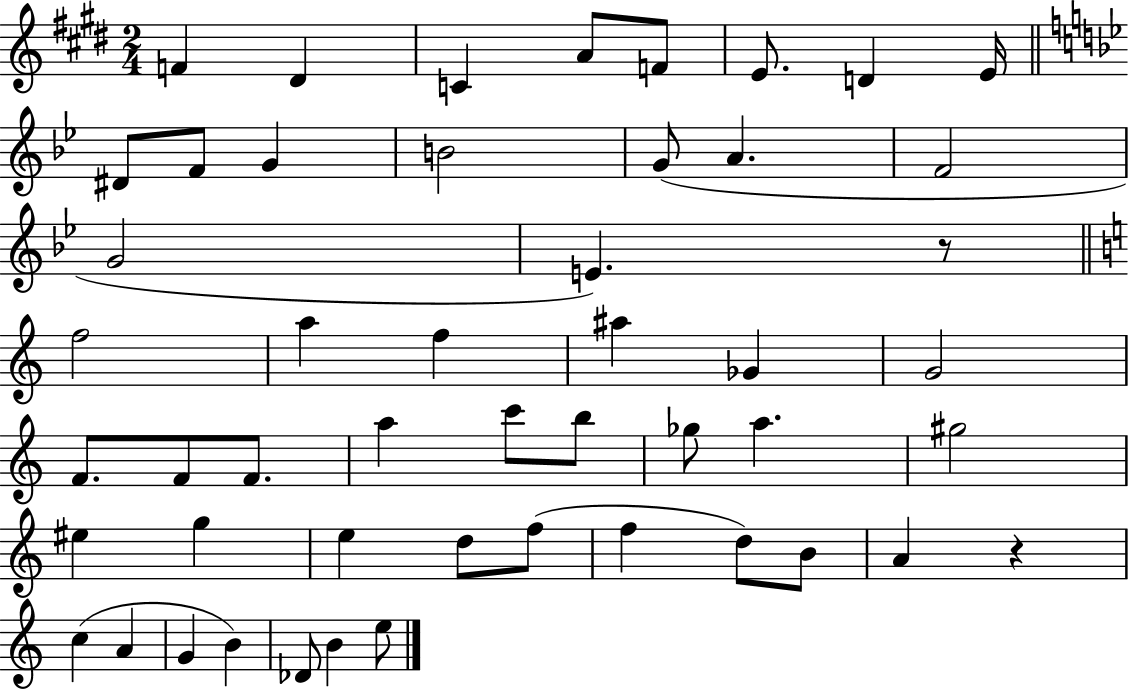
X:1
T:
M:2/4
L:1/8
K:E
=F2 D2 | =C2 A =F | E3/2 =D2 E/2 ||
K:Bb
^D F G2 | =B4 | (G A3 | F4 |
G4 | =E3) z ||
K:C
f4 | a2 f2 | ^a2 _G2 | G4 |
F3/2 F F3/2 | a2 c' b | _g a3 | ^g4 |
^e2 g2 | e2 d (f | f2 d) B | A2 z2 |
(c2 A2 | G2 B2) | _D B2 e |]